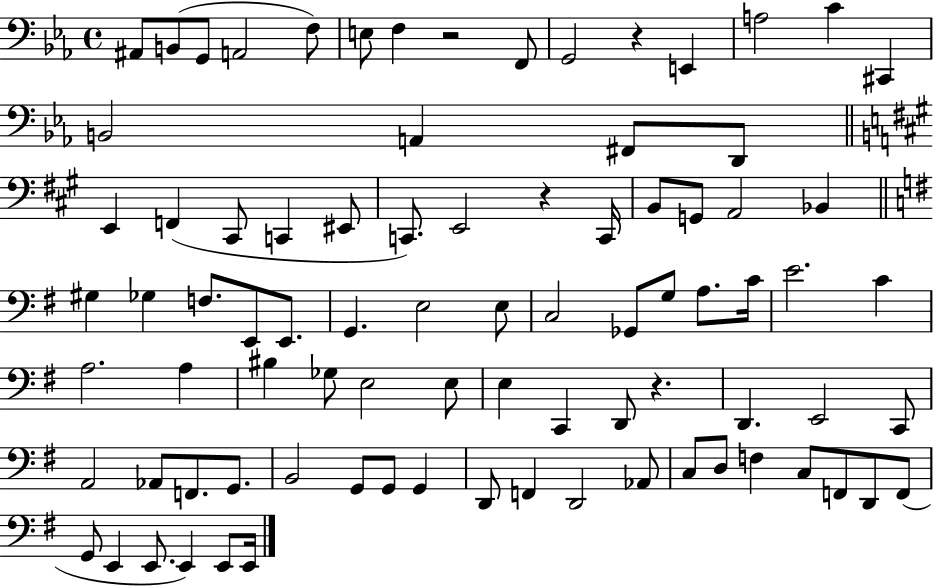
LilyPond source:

{
  \clef bass
  \time 4/4
  \defaultTimeSignature
  \key ees \major
  ais,8 b,8( g,8 a,2 f8) | e8 f4 r2 f,8 | g,2 r4 e,4 | a2 c'4 cis,4 | \break b,2 a,4 fis,8 d,8 | \bar "||" \break \key a \major e,4 f,4( cis,8 c,4 eis,8 | c,8.) e,2 r4 c,16 | b,8 g,8 a,2 bes,4 | \bar "||" \break \key e \minor gis4 ges4 f8. e,8 e,8. | g,4. e2 e8 | c2 ges,8 g8 a8. c'16 | e'2. c'4 | \break a2. a4 | bis4 ges8 e2 e8 | e4 c,4 d,8 r4. | d,4. e,2 c,8 | \break a,2 aes,8 f,8. g,8. | b,2 g,8 g,8 g,4 | d,8 f,4 d,2 aes,8 | c8 d8 f4 c8 f,8 d,8 f,8( | \break g,8 e,4 e,8. e,4) e,8 e,16 | \bar "|."
}